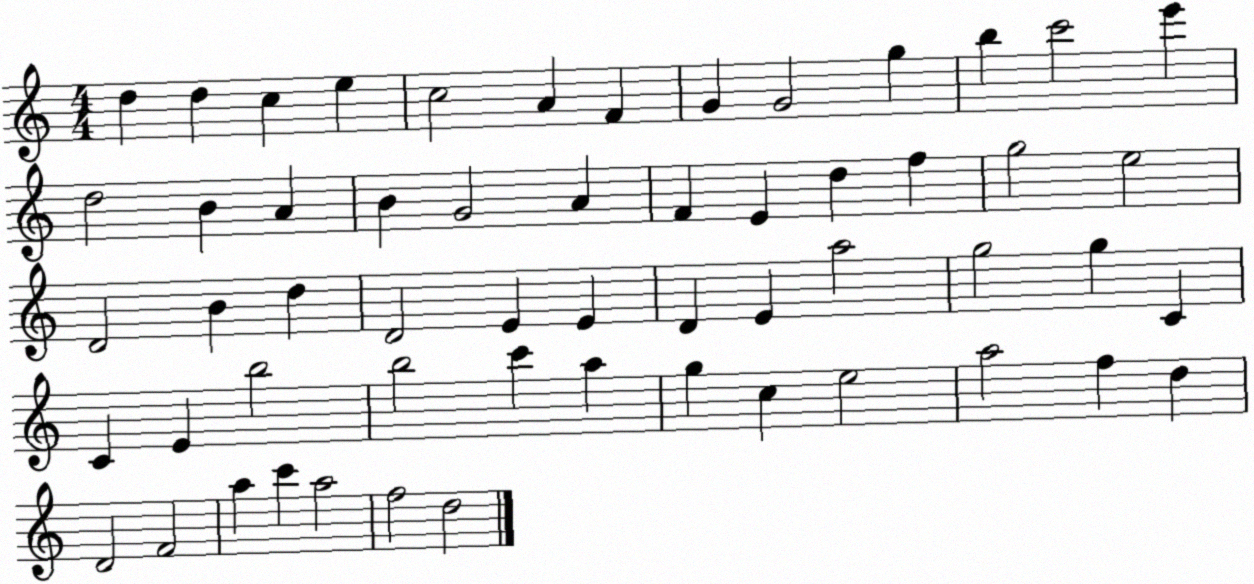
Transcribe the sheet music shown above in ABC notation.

X:1
T:
M:4/4
L:1/8
K:C
d2 d2 c2 e2 | c4 A2 F2 | G2 G4 g2 | b2 c'4 e'2 |
d4 B2 A2 | B2 G4 A2 | F2 E2 d2 f2 | g4 e4 |
D4 B2 d2 | D4 E2 E2 | D2 E2 a4 | g4 g2 C2 |
C2 E2 b4 | b4 c'2 a2 | g2 c2 e4 | a4 f2 d2 |
D4 F4 | a2 c'2 a4 | f4 d4 |]